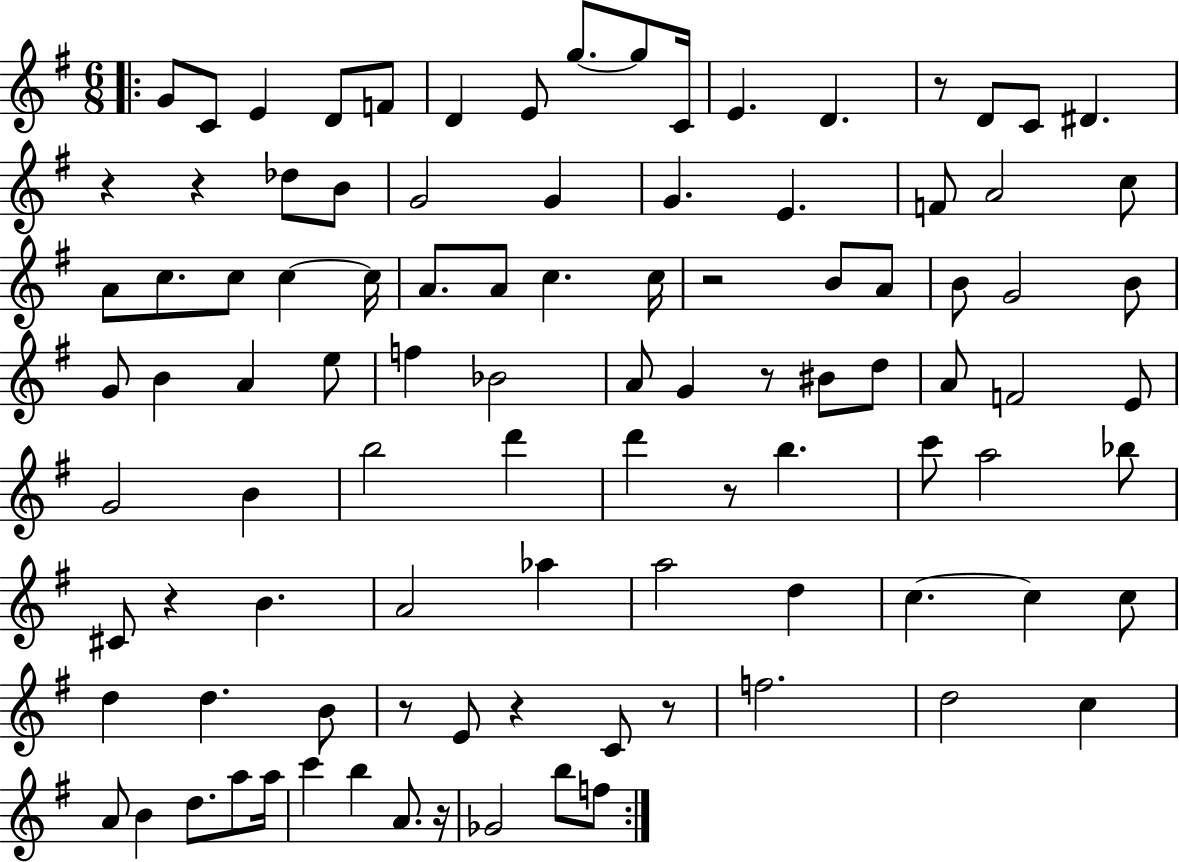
{
  \clef treble
  \numericTimeSignature
  \time 6/8
  \key g \major
  \repeat volta 2 { \bar ".|:" g'8 c'8 e'4 d'8 f'8 | d'4 e'8 g''8.~ g''8 c'16 | e'4. d'4. | r8 d'8 c'8 dis'4. | \break r4 r4 des''8 b'8 | g'2 g'4 | g'4. e'4. | f'8 a'2 c''8 | \break a'8 c''8. c''8 c''4~ c''16 | a'8. a'8 c''4. c''16 | r2 b'8 a'8 | b'8 g'2 b'8 | \break g'8 b'4 a'4 e''8 | f''4 bes'2 | a'8 g'4 r8 bis'8 d''8 | a'8 f'2 e'8 | \break g'2 b'4 | b''2 d'''4 | d'''4 r8 b''4. | c'''8 a''2 bes''8 | \break cis'8 r4 b'4. | a'2 aes''4 | a''2 d''4 | c''4.~ c''4 c''8 | \break d''4 d''4. b'8 | r8 e'8 r4 c'8 r8 | f''2. | d''2 c''4 | \break a'8 b'4 d''8. a''8 a''16 | c'''4 b''4 a'8. r16 | ges'2 b''8 f''8 | }
}